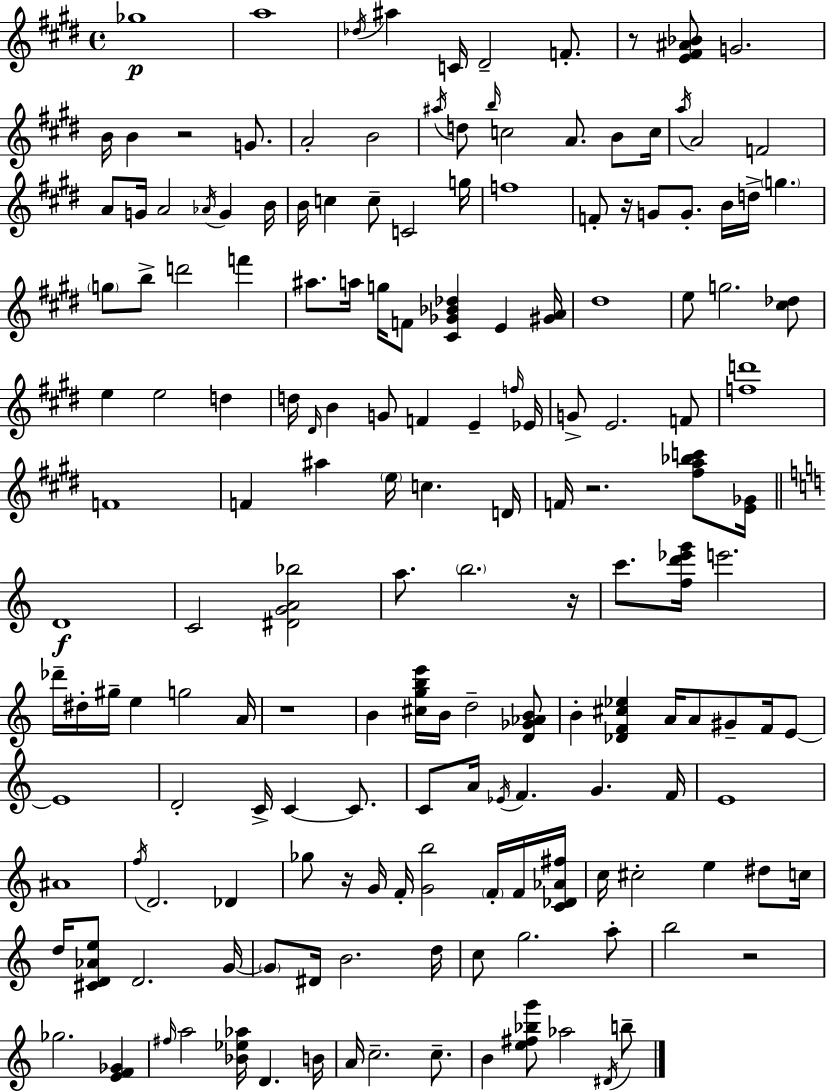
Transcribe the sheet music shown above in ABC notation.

X:1
T:
M:C
L:1/8
K:E
!p!_g8 | a8 | {/_d/2} ^a2 =C/2 !tenuto!^D4 .=F3/2 | z [EF^A_B] =G6 |
B/2 B2 z4 =G3/2 | .A4 B4 | {/^a/2} =d {b/2} =c4 =A3/2 B =c/2 | {/a/2} A4 =F4 |
A =G/2 A4 {/_A/2} =G2 B/2 | B/2 =c2 !tenuto!=c =C4 =g/2 | =f8 | .=F z/2 =G .=G3/2 B/2 !accent!=d/2 =g3 |
=g !accent!b =d'4 =f'2 | ^a3/2 =a/2 =g/2 =F [C_G_B_d]2 E2 [^G=A]/2 | d8 | e =g6 [c_d] |
e2 e4 =d2 | =d/2 {^D/2} B2 =G =F2 !tenuto!E2 {=f/2} _E/2 | !accent!=G E6 =F | [=f=d']8 |
=F8 | =F2 ^a2 e/2 =c3 =D/2 | =F/2 z6 [^fa_b=c'] [E_G]/2 ||
K:C
!f!D8 | C4 [^DGA_b]4 | a3/2 b6 z/2 | c'3/2 [fd'_e'g']/2 =e'6 |
!tenuto!_d'/2 .^d/2 !tenuto!^g/2 e2 =g4 A/2 | z8 | B2 [^cgbe']/2 B/2 !tenuto!d4 [D_G_AB] | .B2 [_DF^c_e]2 A/2 A !tenuto!^G F/2 =E- |
E8 | .D4 !accent!C/2 C2- C3/2 | C A/2 {/_E/2} F3 G3 F/2 | E8 |
^A8 | {/f/2} D6 _D2 | _g z/2 =G/2 .F/2 [=Gb]4 .F/2 F/2 [C_D_A^f]/2 | c/2 .^c4 e2 ^d =c/2 |
d/2 [^CD_Ae] D6 G/2- | G ^D/2 B6 =d/2 | c g6 .a | b4 z4 |
_g6 [EF_G]2 | {^f/2} a4 [_B_e_a]/2 D3 =B/2 | A/2 !tenuto!c6 !tenuto!c3/2 | B2 [e^f_bg'] _a4 {/^D/2} !tenuto!=b |]